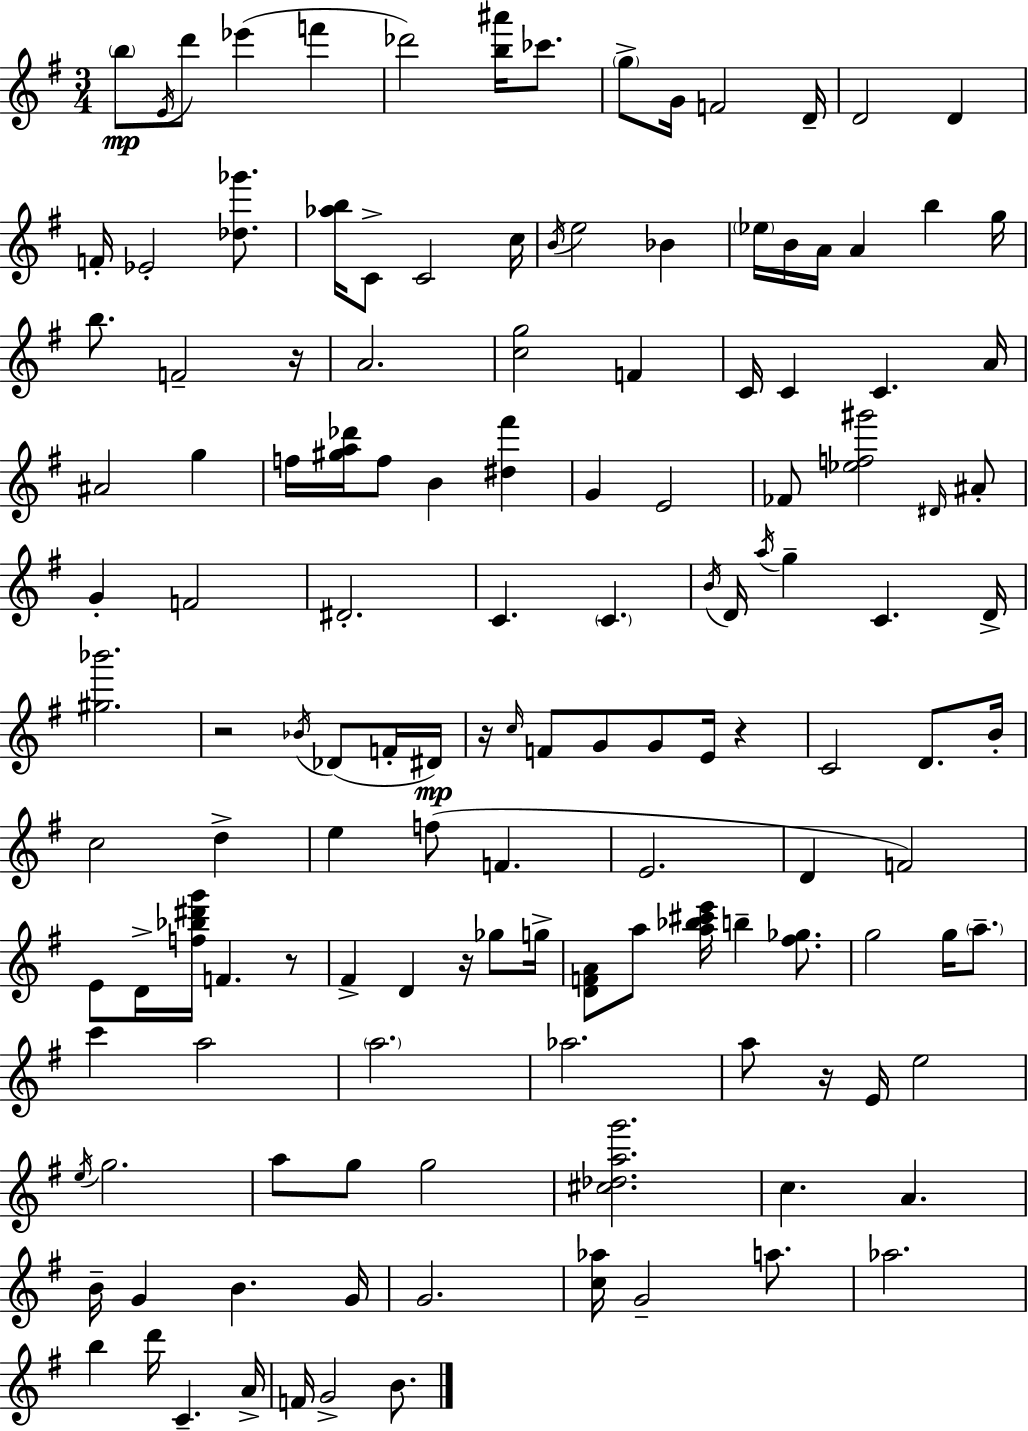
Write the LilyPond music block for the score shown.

{
  \clef treble
  \numericTimeSignature
  \time 3/4
  \key e \minor
  \parenthesize b''8\mp \acciaccatura { e'16 } d'''8 ees'''4( f'''4 | des'''2) <b'' ais'''>16 ces'''8. | \parenthesize g''8-> g'16 f'2 d'16-- | d'2 d'4 | \break f'16-. ees'2-. <des'' ges'''>8. | <aes'' b''>16 c'8-> c'2 c''16 | \acciaccatura { b'16 } e''2 bes'4 | \parenthesize ees''16 b'16 a'16 a'4 b''4 g''16 | \break b''8. f'2-- r16 | a'2. | <c'' g''>2 f'4 | c'16 c'4 c'4. a'16 | \break ais'2 g''4 | f''16 <gis'' a'' des'''>16 f''8 b'4 <dis'' fis'''>4 | g'4 e'2 | fes'8 <ees'' f'' gis'''>2 \grace { dis'16 } ais'8-. | \break g'4-. f'2 | dis'2.-. | c'4. \parenthesize c'4. | \acciaccatura { b'16 } d'16 \acciaccatura { a''16 } g''4-- c'4. d'16-> | \break <gis'' bes'''>2. | r2 \acciaccatura { bes'16 }( des'8 f'16-. dis'16\mp) | r16 \grace { c''16 } f'8 g'8 g'8 e'16 r4 | c'2 d'8. b'16-. | \break c''2 d''4-> | e''4 f''8( f'4. | e'2. | d'4 f'2) | \break e'8 d'16-> <f'' bes'' dis''' g'''>16 f'4. r8 | fis'4-> d'4 r16 ges''8 g''16-> | <d' f' a'>8 a''8 <a'' bes'' cis''' e'''>16 b''4-- <fis'' ges''>8. | g''2 g''16 \parenthesize a''8.-- | \break c'''4 a''2 | \parenthesize a''2. | aes''2. | a''8 r16 e'16 e''2 | \break \acciaccatura { e''16 } g''2. | a''8 g''8 g''2 | <cis'' des'' a'' g'''>2. | c''4. a'4. | \break b'16-- g'4 b'4. g'16 | g'2. | <c'' aes''>16 g'2-- a''8. | aes''2. | \break b''4 d'''16 c'4.-- a'16-> | f'16 g'2-> b'8. | \bar "|."
}